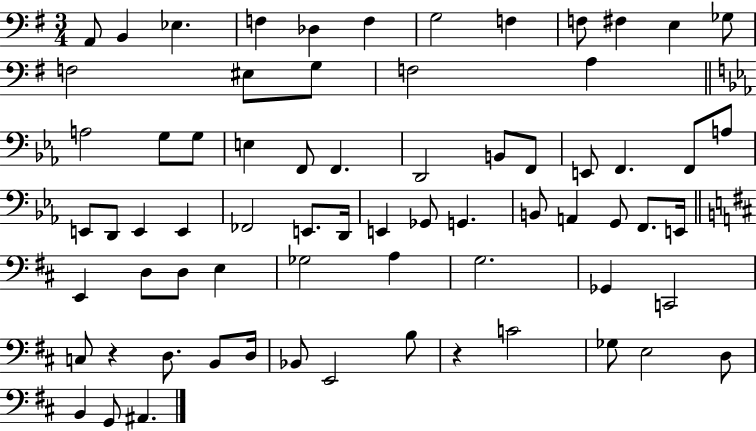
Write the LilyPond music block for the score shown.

{
  \clef bass
  \numericTimeSignature
  \time 3/4
  \key g \major
  a,8 b,4 ees4. | f4 des4 f4 | g2 f4 | f8 fis4 e4 ges8 | \break f2 eis8 g8 | f2 a4 | \bar "||" \break \key c \minor a2 g8 g8 | e4 f,8 f,4. | d,2 b,8 f,8 | e,8 f,4. f,8 a8 | \break e,8 d,8 e,4 e,4 | fes,2 e,8. d,16 | e,4 ges,8 g,4. | b,8 a,4 g,8 f,8. e,16 | \break \bar "||" \break \key b \minor e,4 d8 d8 e4 | ges2 a4 | g2. | ges,4 c,2 | \break c8 r4 d8. b,8 d16 | bes,8 e,2 b8 | r4 c'2 | ges8 e2 d8 | \break b,4 g,8 ais,4. | \bar "|."
}